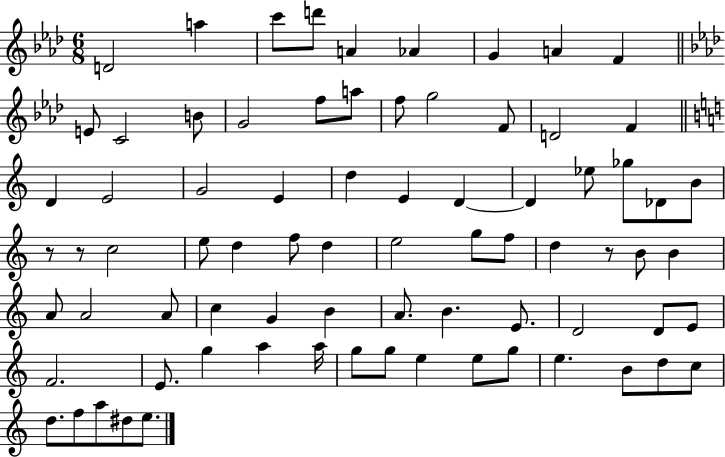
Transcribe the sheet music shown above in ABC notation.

X:1
T:
M:6/8
L:1/8
K:Ab
=D4 =a2 | c' =d' =A2 _A2 | G2 =A2 F2 ||
K:Fm
=E C4 =B | G4 f =a | f g4 F | =D4 F2 ||
K:Am
D2 E4 | G4 E2 | d2 E2 D2- | D2 _e _g _D B |
z z c4 | e d2 f d2 | e4 g f | d2 z B B2 |
A A4 A | c2 G2 B2 | A3/2 B3 E3/2 | D4 D E |
F6 | E3/2 g2 a2 a/2 | g g e2 e g | e3 B d c |
d3/2 f a ^d e3/2 |]